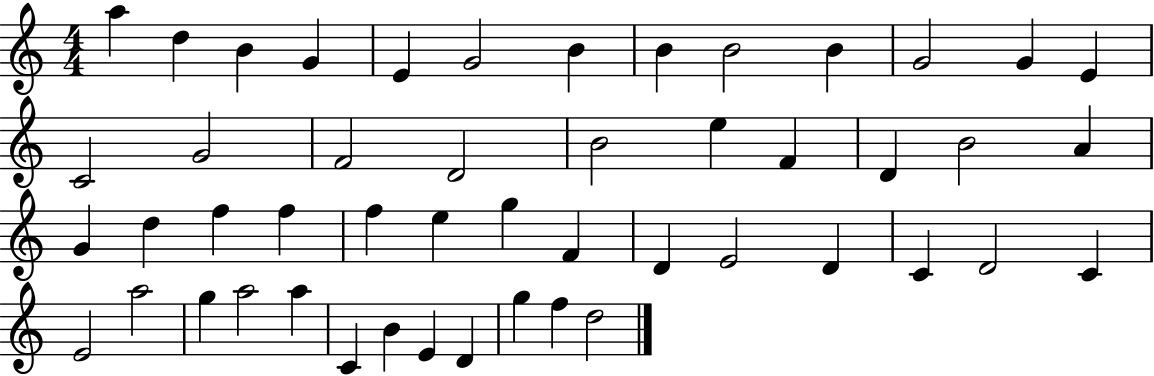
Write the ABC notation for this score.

X:1
T:
M:4/4
L:1/8
K:C
a2 d2 B2 G2 | E2 G4 B2 | B2 B4 B2 | G4 G2 E2 |
C4 G4 | F4 D4 | B4 e2 F2 | D2 B4 A2 |
G2 d2 f2 f2 | f2 e2 g2 F2 | D2 E4 D2 | C2 D4 C2 |
E4 a4 | g2 a4 a2 | C2 B2 E2 D2 | g2 f2 d4 |]